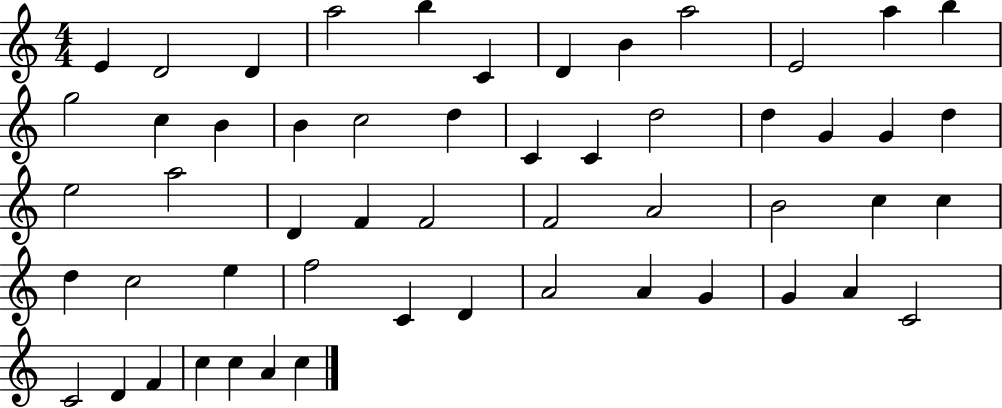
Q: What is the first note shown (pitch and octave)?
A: E4